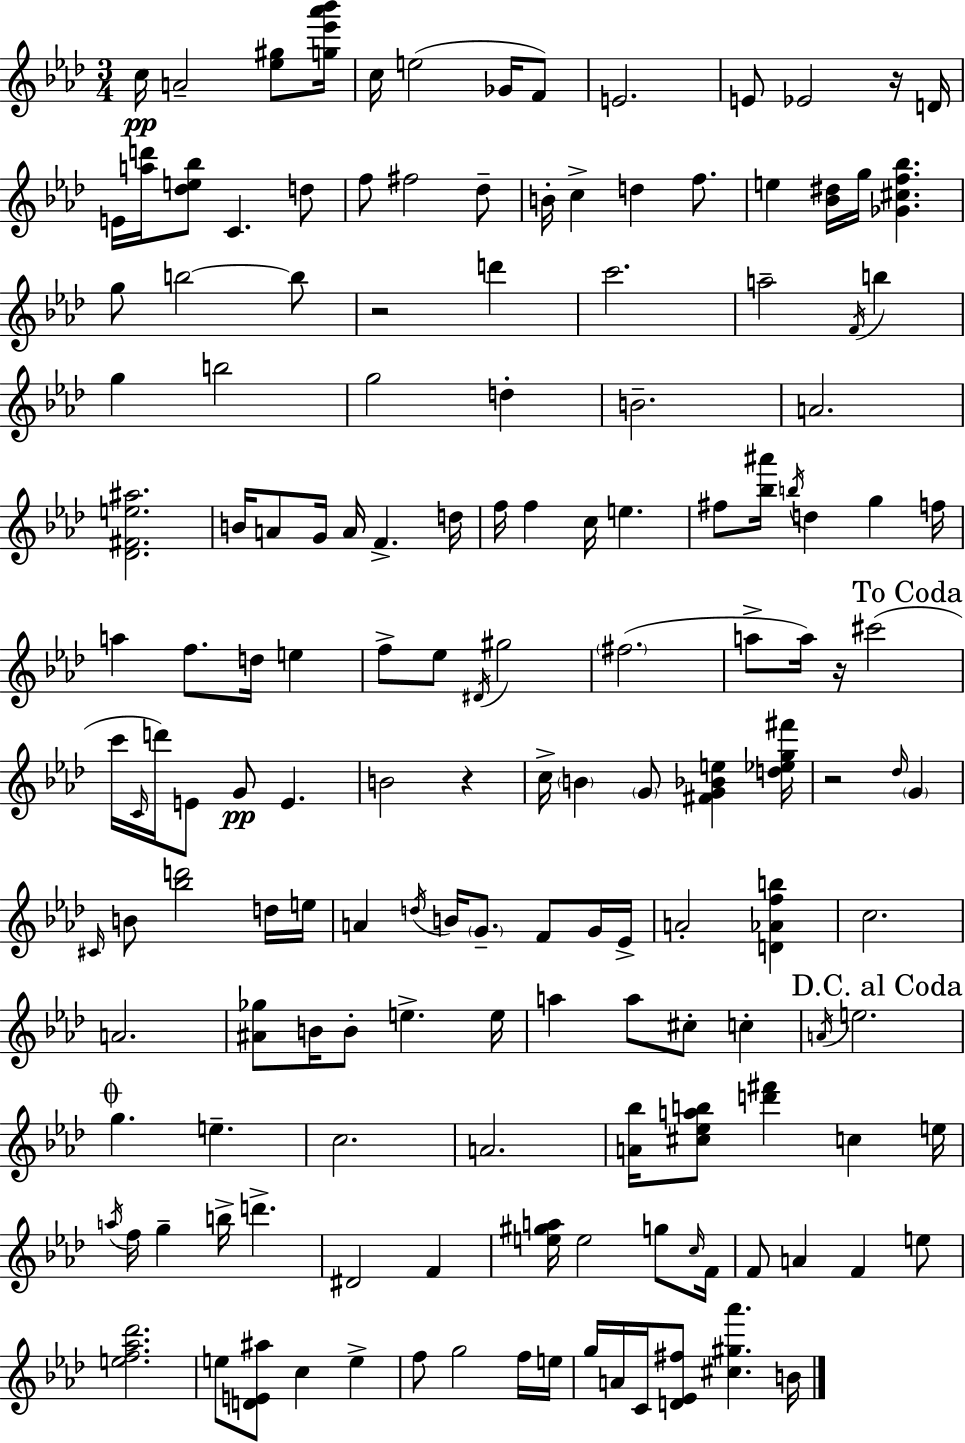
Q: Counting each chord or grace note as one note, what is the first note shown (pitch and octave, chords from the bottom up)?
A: C5